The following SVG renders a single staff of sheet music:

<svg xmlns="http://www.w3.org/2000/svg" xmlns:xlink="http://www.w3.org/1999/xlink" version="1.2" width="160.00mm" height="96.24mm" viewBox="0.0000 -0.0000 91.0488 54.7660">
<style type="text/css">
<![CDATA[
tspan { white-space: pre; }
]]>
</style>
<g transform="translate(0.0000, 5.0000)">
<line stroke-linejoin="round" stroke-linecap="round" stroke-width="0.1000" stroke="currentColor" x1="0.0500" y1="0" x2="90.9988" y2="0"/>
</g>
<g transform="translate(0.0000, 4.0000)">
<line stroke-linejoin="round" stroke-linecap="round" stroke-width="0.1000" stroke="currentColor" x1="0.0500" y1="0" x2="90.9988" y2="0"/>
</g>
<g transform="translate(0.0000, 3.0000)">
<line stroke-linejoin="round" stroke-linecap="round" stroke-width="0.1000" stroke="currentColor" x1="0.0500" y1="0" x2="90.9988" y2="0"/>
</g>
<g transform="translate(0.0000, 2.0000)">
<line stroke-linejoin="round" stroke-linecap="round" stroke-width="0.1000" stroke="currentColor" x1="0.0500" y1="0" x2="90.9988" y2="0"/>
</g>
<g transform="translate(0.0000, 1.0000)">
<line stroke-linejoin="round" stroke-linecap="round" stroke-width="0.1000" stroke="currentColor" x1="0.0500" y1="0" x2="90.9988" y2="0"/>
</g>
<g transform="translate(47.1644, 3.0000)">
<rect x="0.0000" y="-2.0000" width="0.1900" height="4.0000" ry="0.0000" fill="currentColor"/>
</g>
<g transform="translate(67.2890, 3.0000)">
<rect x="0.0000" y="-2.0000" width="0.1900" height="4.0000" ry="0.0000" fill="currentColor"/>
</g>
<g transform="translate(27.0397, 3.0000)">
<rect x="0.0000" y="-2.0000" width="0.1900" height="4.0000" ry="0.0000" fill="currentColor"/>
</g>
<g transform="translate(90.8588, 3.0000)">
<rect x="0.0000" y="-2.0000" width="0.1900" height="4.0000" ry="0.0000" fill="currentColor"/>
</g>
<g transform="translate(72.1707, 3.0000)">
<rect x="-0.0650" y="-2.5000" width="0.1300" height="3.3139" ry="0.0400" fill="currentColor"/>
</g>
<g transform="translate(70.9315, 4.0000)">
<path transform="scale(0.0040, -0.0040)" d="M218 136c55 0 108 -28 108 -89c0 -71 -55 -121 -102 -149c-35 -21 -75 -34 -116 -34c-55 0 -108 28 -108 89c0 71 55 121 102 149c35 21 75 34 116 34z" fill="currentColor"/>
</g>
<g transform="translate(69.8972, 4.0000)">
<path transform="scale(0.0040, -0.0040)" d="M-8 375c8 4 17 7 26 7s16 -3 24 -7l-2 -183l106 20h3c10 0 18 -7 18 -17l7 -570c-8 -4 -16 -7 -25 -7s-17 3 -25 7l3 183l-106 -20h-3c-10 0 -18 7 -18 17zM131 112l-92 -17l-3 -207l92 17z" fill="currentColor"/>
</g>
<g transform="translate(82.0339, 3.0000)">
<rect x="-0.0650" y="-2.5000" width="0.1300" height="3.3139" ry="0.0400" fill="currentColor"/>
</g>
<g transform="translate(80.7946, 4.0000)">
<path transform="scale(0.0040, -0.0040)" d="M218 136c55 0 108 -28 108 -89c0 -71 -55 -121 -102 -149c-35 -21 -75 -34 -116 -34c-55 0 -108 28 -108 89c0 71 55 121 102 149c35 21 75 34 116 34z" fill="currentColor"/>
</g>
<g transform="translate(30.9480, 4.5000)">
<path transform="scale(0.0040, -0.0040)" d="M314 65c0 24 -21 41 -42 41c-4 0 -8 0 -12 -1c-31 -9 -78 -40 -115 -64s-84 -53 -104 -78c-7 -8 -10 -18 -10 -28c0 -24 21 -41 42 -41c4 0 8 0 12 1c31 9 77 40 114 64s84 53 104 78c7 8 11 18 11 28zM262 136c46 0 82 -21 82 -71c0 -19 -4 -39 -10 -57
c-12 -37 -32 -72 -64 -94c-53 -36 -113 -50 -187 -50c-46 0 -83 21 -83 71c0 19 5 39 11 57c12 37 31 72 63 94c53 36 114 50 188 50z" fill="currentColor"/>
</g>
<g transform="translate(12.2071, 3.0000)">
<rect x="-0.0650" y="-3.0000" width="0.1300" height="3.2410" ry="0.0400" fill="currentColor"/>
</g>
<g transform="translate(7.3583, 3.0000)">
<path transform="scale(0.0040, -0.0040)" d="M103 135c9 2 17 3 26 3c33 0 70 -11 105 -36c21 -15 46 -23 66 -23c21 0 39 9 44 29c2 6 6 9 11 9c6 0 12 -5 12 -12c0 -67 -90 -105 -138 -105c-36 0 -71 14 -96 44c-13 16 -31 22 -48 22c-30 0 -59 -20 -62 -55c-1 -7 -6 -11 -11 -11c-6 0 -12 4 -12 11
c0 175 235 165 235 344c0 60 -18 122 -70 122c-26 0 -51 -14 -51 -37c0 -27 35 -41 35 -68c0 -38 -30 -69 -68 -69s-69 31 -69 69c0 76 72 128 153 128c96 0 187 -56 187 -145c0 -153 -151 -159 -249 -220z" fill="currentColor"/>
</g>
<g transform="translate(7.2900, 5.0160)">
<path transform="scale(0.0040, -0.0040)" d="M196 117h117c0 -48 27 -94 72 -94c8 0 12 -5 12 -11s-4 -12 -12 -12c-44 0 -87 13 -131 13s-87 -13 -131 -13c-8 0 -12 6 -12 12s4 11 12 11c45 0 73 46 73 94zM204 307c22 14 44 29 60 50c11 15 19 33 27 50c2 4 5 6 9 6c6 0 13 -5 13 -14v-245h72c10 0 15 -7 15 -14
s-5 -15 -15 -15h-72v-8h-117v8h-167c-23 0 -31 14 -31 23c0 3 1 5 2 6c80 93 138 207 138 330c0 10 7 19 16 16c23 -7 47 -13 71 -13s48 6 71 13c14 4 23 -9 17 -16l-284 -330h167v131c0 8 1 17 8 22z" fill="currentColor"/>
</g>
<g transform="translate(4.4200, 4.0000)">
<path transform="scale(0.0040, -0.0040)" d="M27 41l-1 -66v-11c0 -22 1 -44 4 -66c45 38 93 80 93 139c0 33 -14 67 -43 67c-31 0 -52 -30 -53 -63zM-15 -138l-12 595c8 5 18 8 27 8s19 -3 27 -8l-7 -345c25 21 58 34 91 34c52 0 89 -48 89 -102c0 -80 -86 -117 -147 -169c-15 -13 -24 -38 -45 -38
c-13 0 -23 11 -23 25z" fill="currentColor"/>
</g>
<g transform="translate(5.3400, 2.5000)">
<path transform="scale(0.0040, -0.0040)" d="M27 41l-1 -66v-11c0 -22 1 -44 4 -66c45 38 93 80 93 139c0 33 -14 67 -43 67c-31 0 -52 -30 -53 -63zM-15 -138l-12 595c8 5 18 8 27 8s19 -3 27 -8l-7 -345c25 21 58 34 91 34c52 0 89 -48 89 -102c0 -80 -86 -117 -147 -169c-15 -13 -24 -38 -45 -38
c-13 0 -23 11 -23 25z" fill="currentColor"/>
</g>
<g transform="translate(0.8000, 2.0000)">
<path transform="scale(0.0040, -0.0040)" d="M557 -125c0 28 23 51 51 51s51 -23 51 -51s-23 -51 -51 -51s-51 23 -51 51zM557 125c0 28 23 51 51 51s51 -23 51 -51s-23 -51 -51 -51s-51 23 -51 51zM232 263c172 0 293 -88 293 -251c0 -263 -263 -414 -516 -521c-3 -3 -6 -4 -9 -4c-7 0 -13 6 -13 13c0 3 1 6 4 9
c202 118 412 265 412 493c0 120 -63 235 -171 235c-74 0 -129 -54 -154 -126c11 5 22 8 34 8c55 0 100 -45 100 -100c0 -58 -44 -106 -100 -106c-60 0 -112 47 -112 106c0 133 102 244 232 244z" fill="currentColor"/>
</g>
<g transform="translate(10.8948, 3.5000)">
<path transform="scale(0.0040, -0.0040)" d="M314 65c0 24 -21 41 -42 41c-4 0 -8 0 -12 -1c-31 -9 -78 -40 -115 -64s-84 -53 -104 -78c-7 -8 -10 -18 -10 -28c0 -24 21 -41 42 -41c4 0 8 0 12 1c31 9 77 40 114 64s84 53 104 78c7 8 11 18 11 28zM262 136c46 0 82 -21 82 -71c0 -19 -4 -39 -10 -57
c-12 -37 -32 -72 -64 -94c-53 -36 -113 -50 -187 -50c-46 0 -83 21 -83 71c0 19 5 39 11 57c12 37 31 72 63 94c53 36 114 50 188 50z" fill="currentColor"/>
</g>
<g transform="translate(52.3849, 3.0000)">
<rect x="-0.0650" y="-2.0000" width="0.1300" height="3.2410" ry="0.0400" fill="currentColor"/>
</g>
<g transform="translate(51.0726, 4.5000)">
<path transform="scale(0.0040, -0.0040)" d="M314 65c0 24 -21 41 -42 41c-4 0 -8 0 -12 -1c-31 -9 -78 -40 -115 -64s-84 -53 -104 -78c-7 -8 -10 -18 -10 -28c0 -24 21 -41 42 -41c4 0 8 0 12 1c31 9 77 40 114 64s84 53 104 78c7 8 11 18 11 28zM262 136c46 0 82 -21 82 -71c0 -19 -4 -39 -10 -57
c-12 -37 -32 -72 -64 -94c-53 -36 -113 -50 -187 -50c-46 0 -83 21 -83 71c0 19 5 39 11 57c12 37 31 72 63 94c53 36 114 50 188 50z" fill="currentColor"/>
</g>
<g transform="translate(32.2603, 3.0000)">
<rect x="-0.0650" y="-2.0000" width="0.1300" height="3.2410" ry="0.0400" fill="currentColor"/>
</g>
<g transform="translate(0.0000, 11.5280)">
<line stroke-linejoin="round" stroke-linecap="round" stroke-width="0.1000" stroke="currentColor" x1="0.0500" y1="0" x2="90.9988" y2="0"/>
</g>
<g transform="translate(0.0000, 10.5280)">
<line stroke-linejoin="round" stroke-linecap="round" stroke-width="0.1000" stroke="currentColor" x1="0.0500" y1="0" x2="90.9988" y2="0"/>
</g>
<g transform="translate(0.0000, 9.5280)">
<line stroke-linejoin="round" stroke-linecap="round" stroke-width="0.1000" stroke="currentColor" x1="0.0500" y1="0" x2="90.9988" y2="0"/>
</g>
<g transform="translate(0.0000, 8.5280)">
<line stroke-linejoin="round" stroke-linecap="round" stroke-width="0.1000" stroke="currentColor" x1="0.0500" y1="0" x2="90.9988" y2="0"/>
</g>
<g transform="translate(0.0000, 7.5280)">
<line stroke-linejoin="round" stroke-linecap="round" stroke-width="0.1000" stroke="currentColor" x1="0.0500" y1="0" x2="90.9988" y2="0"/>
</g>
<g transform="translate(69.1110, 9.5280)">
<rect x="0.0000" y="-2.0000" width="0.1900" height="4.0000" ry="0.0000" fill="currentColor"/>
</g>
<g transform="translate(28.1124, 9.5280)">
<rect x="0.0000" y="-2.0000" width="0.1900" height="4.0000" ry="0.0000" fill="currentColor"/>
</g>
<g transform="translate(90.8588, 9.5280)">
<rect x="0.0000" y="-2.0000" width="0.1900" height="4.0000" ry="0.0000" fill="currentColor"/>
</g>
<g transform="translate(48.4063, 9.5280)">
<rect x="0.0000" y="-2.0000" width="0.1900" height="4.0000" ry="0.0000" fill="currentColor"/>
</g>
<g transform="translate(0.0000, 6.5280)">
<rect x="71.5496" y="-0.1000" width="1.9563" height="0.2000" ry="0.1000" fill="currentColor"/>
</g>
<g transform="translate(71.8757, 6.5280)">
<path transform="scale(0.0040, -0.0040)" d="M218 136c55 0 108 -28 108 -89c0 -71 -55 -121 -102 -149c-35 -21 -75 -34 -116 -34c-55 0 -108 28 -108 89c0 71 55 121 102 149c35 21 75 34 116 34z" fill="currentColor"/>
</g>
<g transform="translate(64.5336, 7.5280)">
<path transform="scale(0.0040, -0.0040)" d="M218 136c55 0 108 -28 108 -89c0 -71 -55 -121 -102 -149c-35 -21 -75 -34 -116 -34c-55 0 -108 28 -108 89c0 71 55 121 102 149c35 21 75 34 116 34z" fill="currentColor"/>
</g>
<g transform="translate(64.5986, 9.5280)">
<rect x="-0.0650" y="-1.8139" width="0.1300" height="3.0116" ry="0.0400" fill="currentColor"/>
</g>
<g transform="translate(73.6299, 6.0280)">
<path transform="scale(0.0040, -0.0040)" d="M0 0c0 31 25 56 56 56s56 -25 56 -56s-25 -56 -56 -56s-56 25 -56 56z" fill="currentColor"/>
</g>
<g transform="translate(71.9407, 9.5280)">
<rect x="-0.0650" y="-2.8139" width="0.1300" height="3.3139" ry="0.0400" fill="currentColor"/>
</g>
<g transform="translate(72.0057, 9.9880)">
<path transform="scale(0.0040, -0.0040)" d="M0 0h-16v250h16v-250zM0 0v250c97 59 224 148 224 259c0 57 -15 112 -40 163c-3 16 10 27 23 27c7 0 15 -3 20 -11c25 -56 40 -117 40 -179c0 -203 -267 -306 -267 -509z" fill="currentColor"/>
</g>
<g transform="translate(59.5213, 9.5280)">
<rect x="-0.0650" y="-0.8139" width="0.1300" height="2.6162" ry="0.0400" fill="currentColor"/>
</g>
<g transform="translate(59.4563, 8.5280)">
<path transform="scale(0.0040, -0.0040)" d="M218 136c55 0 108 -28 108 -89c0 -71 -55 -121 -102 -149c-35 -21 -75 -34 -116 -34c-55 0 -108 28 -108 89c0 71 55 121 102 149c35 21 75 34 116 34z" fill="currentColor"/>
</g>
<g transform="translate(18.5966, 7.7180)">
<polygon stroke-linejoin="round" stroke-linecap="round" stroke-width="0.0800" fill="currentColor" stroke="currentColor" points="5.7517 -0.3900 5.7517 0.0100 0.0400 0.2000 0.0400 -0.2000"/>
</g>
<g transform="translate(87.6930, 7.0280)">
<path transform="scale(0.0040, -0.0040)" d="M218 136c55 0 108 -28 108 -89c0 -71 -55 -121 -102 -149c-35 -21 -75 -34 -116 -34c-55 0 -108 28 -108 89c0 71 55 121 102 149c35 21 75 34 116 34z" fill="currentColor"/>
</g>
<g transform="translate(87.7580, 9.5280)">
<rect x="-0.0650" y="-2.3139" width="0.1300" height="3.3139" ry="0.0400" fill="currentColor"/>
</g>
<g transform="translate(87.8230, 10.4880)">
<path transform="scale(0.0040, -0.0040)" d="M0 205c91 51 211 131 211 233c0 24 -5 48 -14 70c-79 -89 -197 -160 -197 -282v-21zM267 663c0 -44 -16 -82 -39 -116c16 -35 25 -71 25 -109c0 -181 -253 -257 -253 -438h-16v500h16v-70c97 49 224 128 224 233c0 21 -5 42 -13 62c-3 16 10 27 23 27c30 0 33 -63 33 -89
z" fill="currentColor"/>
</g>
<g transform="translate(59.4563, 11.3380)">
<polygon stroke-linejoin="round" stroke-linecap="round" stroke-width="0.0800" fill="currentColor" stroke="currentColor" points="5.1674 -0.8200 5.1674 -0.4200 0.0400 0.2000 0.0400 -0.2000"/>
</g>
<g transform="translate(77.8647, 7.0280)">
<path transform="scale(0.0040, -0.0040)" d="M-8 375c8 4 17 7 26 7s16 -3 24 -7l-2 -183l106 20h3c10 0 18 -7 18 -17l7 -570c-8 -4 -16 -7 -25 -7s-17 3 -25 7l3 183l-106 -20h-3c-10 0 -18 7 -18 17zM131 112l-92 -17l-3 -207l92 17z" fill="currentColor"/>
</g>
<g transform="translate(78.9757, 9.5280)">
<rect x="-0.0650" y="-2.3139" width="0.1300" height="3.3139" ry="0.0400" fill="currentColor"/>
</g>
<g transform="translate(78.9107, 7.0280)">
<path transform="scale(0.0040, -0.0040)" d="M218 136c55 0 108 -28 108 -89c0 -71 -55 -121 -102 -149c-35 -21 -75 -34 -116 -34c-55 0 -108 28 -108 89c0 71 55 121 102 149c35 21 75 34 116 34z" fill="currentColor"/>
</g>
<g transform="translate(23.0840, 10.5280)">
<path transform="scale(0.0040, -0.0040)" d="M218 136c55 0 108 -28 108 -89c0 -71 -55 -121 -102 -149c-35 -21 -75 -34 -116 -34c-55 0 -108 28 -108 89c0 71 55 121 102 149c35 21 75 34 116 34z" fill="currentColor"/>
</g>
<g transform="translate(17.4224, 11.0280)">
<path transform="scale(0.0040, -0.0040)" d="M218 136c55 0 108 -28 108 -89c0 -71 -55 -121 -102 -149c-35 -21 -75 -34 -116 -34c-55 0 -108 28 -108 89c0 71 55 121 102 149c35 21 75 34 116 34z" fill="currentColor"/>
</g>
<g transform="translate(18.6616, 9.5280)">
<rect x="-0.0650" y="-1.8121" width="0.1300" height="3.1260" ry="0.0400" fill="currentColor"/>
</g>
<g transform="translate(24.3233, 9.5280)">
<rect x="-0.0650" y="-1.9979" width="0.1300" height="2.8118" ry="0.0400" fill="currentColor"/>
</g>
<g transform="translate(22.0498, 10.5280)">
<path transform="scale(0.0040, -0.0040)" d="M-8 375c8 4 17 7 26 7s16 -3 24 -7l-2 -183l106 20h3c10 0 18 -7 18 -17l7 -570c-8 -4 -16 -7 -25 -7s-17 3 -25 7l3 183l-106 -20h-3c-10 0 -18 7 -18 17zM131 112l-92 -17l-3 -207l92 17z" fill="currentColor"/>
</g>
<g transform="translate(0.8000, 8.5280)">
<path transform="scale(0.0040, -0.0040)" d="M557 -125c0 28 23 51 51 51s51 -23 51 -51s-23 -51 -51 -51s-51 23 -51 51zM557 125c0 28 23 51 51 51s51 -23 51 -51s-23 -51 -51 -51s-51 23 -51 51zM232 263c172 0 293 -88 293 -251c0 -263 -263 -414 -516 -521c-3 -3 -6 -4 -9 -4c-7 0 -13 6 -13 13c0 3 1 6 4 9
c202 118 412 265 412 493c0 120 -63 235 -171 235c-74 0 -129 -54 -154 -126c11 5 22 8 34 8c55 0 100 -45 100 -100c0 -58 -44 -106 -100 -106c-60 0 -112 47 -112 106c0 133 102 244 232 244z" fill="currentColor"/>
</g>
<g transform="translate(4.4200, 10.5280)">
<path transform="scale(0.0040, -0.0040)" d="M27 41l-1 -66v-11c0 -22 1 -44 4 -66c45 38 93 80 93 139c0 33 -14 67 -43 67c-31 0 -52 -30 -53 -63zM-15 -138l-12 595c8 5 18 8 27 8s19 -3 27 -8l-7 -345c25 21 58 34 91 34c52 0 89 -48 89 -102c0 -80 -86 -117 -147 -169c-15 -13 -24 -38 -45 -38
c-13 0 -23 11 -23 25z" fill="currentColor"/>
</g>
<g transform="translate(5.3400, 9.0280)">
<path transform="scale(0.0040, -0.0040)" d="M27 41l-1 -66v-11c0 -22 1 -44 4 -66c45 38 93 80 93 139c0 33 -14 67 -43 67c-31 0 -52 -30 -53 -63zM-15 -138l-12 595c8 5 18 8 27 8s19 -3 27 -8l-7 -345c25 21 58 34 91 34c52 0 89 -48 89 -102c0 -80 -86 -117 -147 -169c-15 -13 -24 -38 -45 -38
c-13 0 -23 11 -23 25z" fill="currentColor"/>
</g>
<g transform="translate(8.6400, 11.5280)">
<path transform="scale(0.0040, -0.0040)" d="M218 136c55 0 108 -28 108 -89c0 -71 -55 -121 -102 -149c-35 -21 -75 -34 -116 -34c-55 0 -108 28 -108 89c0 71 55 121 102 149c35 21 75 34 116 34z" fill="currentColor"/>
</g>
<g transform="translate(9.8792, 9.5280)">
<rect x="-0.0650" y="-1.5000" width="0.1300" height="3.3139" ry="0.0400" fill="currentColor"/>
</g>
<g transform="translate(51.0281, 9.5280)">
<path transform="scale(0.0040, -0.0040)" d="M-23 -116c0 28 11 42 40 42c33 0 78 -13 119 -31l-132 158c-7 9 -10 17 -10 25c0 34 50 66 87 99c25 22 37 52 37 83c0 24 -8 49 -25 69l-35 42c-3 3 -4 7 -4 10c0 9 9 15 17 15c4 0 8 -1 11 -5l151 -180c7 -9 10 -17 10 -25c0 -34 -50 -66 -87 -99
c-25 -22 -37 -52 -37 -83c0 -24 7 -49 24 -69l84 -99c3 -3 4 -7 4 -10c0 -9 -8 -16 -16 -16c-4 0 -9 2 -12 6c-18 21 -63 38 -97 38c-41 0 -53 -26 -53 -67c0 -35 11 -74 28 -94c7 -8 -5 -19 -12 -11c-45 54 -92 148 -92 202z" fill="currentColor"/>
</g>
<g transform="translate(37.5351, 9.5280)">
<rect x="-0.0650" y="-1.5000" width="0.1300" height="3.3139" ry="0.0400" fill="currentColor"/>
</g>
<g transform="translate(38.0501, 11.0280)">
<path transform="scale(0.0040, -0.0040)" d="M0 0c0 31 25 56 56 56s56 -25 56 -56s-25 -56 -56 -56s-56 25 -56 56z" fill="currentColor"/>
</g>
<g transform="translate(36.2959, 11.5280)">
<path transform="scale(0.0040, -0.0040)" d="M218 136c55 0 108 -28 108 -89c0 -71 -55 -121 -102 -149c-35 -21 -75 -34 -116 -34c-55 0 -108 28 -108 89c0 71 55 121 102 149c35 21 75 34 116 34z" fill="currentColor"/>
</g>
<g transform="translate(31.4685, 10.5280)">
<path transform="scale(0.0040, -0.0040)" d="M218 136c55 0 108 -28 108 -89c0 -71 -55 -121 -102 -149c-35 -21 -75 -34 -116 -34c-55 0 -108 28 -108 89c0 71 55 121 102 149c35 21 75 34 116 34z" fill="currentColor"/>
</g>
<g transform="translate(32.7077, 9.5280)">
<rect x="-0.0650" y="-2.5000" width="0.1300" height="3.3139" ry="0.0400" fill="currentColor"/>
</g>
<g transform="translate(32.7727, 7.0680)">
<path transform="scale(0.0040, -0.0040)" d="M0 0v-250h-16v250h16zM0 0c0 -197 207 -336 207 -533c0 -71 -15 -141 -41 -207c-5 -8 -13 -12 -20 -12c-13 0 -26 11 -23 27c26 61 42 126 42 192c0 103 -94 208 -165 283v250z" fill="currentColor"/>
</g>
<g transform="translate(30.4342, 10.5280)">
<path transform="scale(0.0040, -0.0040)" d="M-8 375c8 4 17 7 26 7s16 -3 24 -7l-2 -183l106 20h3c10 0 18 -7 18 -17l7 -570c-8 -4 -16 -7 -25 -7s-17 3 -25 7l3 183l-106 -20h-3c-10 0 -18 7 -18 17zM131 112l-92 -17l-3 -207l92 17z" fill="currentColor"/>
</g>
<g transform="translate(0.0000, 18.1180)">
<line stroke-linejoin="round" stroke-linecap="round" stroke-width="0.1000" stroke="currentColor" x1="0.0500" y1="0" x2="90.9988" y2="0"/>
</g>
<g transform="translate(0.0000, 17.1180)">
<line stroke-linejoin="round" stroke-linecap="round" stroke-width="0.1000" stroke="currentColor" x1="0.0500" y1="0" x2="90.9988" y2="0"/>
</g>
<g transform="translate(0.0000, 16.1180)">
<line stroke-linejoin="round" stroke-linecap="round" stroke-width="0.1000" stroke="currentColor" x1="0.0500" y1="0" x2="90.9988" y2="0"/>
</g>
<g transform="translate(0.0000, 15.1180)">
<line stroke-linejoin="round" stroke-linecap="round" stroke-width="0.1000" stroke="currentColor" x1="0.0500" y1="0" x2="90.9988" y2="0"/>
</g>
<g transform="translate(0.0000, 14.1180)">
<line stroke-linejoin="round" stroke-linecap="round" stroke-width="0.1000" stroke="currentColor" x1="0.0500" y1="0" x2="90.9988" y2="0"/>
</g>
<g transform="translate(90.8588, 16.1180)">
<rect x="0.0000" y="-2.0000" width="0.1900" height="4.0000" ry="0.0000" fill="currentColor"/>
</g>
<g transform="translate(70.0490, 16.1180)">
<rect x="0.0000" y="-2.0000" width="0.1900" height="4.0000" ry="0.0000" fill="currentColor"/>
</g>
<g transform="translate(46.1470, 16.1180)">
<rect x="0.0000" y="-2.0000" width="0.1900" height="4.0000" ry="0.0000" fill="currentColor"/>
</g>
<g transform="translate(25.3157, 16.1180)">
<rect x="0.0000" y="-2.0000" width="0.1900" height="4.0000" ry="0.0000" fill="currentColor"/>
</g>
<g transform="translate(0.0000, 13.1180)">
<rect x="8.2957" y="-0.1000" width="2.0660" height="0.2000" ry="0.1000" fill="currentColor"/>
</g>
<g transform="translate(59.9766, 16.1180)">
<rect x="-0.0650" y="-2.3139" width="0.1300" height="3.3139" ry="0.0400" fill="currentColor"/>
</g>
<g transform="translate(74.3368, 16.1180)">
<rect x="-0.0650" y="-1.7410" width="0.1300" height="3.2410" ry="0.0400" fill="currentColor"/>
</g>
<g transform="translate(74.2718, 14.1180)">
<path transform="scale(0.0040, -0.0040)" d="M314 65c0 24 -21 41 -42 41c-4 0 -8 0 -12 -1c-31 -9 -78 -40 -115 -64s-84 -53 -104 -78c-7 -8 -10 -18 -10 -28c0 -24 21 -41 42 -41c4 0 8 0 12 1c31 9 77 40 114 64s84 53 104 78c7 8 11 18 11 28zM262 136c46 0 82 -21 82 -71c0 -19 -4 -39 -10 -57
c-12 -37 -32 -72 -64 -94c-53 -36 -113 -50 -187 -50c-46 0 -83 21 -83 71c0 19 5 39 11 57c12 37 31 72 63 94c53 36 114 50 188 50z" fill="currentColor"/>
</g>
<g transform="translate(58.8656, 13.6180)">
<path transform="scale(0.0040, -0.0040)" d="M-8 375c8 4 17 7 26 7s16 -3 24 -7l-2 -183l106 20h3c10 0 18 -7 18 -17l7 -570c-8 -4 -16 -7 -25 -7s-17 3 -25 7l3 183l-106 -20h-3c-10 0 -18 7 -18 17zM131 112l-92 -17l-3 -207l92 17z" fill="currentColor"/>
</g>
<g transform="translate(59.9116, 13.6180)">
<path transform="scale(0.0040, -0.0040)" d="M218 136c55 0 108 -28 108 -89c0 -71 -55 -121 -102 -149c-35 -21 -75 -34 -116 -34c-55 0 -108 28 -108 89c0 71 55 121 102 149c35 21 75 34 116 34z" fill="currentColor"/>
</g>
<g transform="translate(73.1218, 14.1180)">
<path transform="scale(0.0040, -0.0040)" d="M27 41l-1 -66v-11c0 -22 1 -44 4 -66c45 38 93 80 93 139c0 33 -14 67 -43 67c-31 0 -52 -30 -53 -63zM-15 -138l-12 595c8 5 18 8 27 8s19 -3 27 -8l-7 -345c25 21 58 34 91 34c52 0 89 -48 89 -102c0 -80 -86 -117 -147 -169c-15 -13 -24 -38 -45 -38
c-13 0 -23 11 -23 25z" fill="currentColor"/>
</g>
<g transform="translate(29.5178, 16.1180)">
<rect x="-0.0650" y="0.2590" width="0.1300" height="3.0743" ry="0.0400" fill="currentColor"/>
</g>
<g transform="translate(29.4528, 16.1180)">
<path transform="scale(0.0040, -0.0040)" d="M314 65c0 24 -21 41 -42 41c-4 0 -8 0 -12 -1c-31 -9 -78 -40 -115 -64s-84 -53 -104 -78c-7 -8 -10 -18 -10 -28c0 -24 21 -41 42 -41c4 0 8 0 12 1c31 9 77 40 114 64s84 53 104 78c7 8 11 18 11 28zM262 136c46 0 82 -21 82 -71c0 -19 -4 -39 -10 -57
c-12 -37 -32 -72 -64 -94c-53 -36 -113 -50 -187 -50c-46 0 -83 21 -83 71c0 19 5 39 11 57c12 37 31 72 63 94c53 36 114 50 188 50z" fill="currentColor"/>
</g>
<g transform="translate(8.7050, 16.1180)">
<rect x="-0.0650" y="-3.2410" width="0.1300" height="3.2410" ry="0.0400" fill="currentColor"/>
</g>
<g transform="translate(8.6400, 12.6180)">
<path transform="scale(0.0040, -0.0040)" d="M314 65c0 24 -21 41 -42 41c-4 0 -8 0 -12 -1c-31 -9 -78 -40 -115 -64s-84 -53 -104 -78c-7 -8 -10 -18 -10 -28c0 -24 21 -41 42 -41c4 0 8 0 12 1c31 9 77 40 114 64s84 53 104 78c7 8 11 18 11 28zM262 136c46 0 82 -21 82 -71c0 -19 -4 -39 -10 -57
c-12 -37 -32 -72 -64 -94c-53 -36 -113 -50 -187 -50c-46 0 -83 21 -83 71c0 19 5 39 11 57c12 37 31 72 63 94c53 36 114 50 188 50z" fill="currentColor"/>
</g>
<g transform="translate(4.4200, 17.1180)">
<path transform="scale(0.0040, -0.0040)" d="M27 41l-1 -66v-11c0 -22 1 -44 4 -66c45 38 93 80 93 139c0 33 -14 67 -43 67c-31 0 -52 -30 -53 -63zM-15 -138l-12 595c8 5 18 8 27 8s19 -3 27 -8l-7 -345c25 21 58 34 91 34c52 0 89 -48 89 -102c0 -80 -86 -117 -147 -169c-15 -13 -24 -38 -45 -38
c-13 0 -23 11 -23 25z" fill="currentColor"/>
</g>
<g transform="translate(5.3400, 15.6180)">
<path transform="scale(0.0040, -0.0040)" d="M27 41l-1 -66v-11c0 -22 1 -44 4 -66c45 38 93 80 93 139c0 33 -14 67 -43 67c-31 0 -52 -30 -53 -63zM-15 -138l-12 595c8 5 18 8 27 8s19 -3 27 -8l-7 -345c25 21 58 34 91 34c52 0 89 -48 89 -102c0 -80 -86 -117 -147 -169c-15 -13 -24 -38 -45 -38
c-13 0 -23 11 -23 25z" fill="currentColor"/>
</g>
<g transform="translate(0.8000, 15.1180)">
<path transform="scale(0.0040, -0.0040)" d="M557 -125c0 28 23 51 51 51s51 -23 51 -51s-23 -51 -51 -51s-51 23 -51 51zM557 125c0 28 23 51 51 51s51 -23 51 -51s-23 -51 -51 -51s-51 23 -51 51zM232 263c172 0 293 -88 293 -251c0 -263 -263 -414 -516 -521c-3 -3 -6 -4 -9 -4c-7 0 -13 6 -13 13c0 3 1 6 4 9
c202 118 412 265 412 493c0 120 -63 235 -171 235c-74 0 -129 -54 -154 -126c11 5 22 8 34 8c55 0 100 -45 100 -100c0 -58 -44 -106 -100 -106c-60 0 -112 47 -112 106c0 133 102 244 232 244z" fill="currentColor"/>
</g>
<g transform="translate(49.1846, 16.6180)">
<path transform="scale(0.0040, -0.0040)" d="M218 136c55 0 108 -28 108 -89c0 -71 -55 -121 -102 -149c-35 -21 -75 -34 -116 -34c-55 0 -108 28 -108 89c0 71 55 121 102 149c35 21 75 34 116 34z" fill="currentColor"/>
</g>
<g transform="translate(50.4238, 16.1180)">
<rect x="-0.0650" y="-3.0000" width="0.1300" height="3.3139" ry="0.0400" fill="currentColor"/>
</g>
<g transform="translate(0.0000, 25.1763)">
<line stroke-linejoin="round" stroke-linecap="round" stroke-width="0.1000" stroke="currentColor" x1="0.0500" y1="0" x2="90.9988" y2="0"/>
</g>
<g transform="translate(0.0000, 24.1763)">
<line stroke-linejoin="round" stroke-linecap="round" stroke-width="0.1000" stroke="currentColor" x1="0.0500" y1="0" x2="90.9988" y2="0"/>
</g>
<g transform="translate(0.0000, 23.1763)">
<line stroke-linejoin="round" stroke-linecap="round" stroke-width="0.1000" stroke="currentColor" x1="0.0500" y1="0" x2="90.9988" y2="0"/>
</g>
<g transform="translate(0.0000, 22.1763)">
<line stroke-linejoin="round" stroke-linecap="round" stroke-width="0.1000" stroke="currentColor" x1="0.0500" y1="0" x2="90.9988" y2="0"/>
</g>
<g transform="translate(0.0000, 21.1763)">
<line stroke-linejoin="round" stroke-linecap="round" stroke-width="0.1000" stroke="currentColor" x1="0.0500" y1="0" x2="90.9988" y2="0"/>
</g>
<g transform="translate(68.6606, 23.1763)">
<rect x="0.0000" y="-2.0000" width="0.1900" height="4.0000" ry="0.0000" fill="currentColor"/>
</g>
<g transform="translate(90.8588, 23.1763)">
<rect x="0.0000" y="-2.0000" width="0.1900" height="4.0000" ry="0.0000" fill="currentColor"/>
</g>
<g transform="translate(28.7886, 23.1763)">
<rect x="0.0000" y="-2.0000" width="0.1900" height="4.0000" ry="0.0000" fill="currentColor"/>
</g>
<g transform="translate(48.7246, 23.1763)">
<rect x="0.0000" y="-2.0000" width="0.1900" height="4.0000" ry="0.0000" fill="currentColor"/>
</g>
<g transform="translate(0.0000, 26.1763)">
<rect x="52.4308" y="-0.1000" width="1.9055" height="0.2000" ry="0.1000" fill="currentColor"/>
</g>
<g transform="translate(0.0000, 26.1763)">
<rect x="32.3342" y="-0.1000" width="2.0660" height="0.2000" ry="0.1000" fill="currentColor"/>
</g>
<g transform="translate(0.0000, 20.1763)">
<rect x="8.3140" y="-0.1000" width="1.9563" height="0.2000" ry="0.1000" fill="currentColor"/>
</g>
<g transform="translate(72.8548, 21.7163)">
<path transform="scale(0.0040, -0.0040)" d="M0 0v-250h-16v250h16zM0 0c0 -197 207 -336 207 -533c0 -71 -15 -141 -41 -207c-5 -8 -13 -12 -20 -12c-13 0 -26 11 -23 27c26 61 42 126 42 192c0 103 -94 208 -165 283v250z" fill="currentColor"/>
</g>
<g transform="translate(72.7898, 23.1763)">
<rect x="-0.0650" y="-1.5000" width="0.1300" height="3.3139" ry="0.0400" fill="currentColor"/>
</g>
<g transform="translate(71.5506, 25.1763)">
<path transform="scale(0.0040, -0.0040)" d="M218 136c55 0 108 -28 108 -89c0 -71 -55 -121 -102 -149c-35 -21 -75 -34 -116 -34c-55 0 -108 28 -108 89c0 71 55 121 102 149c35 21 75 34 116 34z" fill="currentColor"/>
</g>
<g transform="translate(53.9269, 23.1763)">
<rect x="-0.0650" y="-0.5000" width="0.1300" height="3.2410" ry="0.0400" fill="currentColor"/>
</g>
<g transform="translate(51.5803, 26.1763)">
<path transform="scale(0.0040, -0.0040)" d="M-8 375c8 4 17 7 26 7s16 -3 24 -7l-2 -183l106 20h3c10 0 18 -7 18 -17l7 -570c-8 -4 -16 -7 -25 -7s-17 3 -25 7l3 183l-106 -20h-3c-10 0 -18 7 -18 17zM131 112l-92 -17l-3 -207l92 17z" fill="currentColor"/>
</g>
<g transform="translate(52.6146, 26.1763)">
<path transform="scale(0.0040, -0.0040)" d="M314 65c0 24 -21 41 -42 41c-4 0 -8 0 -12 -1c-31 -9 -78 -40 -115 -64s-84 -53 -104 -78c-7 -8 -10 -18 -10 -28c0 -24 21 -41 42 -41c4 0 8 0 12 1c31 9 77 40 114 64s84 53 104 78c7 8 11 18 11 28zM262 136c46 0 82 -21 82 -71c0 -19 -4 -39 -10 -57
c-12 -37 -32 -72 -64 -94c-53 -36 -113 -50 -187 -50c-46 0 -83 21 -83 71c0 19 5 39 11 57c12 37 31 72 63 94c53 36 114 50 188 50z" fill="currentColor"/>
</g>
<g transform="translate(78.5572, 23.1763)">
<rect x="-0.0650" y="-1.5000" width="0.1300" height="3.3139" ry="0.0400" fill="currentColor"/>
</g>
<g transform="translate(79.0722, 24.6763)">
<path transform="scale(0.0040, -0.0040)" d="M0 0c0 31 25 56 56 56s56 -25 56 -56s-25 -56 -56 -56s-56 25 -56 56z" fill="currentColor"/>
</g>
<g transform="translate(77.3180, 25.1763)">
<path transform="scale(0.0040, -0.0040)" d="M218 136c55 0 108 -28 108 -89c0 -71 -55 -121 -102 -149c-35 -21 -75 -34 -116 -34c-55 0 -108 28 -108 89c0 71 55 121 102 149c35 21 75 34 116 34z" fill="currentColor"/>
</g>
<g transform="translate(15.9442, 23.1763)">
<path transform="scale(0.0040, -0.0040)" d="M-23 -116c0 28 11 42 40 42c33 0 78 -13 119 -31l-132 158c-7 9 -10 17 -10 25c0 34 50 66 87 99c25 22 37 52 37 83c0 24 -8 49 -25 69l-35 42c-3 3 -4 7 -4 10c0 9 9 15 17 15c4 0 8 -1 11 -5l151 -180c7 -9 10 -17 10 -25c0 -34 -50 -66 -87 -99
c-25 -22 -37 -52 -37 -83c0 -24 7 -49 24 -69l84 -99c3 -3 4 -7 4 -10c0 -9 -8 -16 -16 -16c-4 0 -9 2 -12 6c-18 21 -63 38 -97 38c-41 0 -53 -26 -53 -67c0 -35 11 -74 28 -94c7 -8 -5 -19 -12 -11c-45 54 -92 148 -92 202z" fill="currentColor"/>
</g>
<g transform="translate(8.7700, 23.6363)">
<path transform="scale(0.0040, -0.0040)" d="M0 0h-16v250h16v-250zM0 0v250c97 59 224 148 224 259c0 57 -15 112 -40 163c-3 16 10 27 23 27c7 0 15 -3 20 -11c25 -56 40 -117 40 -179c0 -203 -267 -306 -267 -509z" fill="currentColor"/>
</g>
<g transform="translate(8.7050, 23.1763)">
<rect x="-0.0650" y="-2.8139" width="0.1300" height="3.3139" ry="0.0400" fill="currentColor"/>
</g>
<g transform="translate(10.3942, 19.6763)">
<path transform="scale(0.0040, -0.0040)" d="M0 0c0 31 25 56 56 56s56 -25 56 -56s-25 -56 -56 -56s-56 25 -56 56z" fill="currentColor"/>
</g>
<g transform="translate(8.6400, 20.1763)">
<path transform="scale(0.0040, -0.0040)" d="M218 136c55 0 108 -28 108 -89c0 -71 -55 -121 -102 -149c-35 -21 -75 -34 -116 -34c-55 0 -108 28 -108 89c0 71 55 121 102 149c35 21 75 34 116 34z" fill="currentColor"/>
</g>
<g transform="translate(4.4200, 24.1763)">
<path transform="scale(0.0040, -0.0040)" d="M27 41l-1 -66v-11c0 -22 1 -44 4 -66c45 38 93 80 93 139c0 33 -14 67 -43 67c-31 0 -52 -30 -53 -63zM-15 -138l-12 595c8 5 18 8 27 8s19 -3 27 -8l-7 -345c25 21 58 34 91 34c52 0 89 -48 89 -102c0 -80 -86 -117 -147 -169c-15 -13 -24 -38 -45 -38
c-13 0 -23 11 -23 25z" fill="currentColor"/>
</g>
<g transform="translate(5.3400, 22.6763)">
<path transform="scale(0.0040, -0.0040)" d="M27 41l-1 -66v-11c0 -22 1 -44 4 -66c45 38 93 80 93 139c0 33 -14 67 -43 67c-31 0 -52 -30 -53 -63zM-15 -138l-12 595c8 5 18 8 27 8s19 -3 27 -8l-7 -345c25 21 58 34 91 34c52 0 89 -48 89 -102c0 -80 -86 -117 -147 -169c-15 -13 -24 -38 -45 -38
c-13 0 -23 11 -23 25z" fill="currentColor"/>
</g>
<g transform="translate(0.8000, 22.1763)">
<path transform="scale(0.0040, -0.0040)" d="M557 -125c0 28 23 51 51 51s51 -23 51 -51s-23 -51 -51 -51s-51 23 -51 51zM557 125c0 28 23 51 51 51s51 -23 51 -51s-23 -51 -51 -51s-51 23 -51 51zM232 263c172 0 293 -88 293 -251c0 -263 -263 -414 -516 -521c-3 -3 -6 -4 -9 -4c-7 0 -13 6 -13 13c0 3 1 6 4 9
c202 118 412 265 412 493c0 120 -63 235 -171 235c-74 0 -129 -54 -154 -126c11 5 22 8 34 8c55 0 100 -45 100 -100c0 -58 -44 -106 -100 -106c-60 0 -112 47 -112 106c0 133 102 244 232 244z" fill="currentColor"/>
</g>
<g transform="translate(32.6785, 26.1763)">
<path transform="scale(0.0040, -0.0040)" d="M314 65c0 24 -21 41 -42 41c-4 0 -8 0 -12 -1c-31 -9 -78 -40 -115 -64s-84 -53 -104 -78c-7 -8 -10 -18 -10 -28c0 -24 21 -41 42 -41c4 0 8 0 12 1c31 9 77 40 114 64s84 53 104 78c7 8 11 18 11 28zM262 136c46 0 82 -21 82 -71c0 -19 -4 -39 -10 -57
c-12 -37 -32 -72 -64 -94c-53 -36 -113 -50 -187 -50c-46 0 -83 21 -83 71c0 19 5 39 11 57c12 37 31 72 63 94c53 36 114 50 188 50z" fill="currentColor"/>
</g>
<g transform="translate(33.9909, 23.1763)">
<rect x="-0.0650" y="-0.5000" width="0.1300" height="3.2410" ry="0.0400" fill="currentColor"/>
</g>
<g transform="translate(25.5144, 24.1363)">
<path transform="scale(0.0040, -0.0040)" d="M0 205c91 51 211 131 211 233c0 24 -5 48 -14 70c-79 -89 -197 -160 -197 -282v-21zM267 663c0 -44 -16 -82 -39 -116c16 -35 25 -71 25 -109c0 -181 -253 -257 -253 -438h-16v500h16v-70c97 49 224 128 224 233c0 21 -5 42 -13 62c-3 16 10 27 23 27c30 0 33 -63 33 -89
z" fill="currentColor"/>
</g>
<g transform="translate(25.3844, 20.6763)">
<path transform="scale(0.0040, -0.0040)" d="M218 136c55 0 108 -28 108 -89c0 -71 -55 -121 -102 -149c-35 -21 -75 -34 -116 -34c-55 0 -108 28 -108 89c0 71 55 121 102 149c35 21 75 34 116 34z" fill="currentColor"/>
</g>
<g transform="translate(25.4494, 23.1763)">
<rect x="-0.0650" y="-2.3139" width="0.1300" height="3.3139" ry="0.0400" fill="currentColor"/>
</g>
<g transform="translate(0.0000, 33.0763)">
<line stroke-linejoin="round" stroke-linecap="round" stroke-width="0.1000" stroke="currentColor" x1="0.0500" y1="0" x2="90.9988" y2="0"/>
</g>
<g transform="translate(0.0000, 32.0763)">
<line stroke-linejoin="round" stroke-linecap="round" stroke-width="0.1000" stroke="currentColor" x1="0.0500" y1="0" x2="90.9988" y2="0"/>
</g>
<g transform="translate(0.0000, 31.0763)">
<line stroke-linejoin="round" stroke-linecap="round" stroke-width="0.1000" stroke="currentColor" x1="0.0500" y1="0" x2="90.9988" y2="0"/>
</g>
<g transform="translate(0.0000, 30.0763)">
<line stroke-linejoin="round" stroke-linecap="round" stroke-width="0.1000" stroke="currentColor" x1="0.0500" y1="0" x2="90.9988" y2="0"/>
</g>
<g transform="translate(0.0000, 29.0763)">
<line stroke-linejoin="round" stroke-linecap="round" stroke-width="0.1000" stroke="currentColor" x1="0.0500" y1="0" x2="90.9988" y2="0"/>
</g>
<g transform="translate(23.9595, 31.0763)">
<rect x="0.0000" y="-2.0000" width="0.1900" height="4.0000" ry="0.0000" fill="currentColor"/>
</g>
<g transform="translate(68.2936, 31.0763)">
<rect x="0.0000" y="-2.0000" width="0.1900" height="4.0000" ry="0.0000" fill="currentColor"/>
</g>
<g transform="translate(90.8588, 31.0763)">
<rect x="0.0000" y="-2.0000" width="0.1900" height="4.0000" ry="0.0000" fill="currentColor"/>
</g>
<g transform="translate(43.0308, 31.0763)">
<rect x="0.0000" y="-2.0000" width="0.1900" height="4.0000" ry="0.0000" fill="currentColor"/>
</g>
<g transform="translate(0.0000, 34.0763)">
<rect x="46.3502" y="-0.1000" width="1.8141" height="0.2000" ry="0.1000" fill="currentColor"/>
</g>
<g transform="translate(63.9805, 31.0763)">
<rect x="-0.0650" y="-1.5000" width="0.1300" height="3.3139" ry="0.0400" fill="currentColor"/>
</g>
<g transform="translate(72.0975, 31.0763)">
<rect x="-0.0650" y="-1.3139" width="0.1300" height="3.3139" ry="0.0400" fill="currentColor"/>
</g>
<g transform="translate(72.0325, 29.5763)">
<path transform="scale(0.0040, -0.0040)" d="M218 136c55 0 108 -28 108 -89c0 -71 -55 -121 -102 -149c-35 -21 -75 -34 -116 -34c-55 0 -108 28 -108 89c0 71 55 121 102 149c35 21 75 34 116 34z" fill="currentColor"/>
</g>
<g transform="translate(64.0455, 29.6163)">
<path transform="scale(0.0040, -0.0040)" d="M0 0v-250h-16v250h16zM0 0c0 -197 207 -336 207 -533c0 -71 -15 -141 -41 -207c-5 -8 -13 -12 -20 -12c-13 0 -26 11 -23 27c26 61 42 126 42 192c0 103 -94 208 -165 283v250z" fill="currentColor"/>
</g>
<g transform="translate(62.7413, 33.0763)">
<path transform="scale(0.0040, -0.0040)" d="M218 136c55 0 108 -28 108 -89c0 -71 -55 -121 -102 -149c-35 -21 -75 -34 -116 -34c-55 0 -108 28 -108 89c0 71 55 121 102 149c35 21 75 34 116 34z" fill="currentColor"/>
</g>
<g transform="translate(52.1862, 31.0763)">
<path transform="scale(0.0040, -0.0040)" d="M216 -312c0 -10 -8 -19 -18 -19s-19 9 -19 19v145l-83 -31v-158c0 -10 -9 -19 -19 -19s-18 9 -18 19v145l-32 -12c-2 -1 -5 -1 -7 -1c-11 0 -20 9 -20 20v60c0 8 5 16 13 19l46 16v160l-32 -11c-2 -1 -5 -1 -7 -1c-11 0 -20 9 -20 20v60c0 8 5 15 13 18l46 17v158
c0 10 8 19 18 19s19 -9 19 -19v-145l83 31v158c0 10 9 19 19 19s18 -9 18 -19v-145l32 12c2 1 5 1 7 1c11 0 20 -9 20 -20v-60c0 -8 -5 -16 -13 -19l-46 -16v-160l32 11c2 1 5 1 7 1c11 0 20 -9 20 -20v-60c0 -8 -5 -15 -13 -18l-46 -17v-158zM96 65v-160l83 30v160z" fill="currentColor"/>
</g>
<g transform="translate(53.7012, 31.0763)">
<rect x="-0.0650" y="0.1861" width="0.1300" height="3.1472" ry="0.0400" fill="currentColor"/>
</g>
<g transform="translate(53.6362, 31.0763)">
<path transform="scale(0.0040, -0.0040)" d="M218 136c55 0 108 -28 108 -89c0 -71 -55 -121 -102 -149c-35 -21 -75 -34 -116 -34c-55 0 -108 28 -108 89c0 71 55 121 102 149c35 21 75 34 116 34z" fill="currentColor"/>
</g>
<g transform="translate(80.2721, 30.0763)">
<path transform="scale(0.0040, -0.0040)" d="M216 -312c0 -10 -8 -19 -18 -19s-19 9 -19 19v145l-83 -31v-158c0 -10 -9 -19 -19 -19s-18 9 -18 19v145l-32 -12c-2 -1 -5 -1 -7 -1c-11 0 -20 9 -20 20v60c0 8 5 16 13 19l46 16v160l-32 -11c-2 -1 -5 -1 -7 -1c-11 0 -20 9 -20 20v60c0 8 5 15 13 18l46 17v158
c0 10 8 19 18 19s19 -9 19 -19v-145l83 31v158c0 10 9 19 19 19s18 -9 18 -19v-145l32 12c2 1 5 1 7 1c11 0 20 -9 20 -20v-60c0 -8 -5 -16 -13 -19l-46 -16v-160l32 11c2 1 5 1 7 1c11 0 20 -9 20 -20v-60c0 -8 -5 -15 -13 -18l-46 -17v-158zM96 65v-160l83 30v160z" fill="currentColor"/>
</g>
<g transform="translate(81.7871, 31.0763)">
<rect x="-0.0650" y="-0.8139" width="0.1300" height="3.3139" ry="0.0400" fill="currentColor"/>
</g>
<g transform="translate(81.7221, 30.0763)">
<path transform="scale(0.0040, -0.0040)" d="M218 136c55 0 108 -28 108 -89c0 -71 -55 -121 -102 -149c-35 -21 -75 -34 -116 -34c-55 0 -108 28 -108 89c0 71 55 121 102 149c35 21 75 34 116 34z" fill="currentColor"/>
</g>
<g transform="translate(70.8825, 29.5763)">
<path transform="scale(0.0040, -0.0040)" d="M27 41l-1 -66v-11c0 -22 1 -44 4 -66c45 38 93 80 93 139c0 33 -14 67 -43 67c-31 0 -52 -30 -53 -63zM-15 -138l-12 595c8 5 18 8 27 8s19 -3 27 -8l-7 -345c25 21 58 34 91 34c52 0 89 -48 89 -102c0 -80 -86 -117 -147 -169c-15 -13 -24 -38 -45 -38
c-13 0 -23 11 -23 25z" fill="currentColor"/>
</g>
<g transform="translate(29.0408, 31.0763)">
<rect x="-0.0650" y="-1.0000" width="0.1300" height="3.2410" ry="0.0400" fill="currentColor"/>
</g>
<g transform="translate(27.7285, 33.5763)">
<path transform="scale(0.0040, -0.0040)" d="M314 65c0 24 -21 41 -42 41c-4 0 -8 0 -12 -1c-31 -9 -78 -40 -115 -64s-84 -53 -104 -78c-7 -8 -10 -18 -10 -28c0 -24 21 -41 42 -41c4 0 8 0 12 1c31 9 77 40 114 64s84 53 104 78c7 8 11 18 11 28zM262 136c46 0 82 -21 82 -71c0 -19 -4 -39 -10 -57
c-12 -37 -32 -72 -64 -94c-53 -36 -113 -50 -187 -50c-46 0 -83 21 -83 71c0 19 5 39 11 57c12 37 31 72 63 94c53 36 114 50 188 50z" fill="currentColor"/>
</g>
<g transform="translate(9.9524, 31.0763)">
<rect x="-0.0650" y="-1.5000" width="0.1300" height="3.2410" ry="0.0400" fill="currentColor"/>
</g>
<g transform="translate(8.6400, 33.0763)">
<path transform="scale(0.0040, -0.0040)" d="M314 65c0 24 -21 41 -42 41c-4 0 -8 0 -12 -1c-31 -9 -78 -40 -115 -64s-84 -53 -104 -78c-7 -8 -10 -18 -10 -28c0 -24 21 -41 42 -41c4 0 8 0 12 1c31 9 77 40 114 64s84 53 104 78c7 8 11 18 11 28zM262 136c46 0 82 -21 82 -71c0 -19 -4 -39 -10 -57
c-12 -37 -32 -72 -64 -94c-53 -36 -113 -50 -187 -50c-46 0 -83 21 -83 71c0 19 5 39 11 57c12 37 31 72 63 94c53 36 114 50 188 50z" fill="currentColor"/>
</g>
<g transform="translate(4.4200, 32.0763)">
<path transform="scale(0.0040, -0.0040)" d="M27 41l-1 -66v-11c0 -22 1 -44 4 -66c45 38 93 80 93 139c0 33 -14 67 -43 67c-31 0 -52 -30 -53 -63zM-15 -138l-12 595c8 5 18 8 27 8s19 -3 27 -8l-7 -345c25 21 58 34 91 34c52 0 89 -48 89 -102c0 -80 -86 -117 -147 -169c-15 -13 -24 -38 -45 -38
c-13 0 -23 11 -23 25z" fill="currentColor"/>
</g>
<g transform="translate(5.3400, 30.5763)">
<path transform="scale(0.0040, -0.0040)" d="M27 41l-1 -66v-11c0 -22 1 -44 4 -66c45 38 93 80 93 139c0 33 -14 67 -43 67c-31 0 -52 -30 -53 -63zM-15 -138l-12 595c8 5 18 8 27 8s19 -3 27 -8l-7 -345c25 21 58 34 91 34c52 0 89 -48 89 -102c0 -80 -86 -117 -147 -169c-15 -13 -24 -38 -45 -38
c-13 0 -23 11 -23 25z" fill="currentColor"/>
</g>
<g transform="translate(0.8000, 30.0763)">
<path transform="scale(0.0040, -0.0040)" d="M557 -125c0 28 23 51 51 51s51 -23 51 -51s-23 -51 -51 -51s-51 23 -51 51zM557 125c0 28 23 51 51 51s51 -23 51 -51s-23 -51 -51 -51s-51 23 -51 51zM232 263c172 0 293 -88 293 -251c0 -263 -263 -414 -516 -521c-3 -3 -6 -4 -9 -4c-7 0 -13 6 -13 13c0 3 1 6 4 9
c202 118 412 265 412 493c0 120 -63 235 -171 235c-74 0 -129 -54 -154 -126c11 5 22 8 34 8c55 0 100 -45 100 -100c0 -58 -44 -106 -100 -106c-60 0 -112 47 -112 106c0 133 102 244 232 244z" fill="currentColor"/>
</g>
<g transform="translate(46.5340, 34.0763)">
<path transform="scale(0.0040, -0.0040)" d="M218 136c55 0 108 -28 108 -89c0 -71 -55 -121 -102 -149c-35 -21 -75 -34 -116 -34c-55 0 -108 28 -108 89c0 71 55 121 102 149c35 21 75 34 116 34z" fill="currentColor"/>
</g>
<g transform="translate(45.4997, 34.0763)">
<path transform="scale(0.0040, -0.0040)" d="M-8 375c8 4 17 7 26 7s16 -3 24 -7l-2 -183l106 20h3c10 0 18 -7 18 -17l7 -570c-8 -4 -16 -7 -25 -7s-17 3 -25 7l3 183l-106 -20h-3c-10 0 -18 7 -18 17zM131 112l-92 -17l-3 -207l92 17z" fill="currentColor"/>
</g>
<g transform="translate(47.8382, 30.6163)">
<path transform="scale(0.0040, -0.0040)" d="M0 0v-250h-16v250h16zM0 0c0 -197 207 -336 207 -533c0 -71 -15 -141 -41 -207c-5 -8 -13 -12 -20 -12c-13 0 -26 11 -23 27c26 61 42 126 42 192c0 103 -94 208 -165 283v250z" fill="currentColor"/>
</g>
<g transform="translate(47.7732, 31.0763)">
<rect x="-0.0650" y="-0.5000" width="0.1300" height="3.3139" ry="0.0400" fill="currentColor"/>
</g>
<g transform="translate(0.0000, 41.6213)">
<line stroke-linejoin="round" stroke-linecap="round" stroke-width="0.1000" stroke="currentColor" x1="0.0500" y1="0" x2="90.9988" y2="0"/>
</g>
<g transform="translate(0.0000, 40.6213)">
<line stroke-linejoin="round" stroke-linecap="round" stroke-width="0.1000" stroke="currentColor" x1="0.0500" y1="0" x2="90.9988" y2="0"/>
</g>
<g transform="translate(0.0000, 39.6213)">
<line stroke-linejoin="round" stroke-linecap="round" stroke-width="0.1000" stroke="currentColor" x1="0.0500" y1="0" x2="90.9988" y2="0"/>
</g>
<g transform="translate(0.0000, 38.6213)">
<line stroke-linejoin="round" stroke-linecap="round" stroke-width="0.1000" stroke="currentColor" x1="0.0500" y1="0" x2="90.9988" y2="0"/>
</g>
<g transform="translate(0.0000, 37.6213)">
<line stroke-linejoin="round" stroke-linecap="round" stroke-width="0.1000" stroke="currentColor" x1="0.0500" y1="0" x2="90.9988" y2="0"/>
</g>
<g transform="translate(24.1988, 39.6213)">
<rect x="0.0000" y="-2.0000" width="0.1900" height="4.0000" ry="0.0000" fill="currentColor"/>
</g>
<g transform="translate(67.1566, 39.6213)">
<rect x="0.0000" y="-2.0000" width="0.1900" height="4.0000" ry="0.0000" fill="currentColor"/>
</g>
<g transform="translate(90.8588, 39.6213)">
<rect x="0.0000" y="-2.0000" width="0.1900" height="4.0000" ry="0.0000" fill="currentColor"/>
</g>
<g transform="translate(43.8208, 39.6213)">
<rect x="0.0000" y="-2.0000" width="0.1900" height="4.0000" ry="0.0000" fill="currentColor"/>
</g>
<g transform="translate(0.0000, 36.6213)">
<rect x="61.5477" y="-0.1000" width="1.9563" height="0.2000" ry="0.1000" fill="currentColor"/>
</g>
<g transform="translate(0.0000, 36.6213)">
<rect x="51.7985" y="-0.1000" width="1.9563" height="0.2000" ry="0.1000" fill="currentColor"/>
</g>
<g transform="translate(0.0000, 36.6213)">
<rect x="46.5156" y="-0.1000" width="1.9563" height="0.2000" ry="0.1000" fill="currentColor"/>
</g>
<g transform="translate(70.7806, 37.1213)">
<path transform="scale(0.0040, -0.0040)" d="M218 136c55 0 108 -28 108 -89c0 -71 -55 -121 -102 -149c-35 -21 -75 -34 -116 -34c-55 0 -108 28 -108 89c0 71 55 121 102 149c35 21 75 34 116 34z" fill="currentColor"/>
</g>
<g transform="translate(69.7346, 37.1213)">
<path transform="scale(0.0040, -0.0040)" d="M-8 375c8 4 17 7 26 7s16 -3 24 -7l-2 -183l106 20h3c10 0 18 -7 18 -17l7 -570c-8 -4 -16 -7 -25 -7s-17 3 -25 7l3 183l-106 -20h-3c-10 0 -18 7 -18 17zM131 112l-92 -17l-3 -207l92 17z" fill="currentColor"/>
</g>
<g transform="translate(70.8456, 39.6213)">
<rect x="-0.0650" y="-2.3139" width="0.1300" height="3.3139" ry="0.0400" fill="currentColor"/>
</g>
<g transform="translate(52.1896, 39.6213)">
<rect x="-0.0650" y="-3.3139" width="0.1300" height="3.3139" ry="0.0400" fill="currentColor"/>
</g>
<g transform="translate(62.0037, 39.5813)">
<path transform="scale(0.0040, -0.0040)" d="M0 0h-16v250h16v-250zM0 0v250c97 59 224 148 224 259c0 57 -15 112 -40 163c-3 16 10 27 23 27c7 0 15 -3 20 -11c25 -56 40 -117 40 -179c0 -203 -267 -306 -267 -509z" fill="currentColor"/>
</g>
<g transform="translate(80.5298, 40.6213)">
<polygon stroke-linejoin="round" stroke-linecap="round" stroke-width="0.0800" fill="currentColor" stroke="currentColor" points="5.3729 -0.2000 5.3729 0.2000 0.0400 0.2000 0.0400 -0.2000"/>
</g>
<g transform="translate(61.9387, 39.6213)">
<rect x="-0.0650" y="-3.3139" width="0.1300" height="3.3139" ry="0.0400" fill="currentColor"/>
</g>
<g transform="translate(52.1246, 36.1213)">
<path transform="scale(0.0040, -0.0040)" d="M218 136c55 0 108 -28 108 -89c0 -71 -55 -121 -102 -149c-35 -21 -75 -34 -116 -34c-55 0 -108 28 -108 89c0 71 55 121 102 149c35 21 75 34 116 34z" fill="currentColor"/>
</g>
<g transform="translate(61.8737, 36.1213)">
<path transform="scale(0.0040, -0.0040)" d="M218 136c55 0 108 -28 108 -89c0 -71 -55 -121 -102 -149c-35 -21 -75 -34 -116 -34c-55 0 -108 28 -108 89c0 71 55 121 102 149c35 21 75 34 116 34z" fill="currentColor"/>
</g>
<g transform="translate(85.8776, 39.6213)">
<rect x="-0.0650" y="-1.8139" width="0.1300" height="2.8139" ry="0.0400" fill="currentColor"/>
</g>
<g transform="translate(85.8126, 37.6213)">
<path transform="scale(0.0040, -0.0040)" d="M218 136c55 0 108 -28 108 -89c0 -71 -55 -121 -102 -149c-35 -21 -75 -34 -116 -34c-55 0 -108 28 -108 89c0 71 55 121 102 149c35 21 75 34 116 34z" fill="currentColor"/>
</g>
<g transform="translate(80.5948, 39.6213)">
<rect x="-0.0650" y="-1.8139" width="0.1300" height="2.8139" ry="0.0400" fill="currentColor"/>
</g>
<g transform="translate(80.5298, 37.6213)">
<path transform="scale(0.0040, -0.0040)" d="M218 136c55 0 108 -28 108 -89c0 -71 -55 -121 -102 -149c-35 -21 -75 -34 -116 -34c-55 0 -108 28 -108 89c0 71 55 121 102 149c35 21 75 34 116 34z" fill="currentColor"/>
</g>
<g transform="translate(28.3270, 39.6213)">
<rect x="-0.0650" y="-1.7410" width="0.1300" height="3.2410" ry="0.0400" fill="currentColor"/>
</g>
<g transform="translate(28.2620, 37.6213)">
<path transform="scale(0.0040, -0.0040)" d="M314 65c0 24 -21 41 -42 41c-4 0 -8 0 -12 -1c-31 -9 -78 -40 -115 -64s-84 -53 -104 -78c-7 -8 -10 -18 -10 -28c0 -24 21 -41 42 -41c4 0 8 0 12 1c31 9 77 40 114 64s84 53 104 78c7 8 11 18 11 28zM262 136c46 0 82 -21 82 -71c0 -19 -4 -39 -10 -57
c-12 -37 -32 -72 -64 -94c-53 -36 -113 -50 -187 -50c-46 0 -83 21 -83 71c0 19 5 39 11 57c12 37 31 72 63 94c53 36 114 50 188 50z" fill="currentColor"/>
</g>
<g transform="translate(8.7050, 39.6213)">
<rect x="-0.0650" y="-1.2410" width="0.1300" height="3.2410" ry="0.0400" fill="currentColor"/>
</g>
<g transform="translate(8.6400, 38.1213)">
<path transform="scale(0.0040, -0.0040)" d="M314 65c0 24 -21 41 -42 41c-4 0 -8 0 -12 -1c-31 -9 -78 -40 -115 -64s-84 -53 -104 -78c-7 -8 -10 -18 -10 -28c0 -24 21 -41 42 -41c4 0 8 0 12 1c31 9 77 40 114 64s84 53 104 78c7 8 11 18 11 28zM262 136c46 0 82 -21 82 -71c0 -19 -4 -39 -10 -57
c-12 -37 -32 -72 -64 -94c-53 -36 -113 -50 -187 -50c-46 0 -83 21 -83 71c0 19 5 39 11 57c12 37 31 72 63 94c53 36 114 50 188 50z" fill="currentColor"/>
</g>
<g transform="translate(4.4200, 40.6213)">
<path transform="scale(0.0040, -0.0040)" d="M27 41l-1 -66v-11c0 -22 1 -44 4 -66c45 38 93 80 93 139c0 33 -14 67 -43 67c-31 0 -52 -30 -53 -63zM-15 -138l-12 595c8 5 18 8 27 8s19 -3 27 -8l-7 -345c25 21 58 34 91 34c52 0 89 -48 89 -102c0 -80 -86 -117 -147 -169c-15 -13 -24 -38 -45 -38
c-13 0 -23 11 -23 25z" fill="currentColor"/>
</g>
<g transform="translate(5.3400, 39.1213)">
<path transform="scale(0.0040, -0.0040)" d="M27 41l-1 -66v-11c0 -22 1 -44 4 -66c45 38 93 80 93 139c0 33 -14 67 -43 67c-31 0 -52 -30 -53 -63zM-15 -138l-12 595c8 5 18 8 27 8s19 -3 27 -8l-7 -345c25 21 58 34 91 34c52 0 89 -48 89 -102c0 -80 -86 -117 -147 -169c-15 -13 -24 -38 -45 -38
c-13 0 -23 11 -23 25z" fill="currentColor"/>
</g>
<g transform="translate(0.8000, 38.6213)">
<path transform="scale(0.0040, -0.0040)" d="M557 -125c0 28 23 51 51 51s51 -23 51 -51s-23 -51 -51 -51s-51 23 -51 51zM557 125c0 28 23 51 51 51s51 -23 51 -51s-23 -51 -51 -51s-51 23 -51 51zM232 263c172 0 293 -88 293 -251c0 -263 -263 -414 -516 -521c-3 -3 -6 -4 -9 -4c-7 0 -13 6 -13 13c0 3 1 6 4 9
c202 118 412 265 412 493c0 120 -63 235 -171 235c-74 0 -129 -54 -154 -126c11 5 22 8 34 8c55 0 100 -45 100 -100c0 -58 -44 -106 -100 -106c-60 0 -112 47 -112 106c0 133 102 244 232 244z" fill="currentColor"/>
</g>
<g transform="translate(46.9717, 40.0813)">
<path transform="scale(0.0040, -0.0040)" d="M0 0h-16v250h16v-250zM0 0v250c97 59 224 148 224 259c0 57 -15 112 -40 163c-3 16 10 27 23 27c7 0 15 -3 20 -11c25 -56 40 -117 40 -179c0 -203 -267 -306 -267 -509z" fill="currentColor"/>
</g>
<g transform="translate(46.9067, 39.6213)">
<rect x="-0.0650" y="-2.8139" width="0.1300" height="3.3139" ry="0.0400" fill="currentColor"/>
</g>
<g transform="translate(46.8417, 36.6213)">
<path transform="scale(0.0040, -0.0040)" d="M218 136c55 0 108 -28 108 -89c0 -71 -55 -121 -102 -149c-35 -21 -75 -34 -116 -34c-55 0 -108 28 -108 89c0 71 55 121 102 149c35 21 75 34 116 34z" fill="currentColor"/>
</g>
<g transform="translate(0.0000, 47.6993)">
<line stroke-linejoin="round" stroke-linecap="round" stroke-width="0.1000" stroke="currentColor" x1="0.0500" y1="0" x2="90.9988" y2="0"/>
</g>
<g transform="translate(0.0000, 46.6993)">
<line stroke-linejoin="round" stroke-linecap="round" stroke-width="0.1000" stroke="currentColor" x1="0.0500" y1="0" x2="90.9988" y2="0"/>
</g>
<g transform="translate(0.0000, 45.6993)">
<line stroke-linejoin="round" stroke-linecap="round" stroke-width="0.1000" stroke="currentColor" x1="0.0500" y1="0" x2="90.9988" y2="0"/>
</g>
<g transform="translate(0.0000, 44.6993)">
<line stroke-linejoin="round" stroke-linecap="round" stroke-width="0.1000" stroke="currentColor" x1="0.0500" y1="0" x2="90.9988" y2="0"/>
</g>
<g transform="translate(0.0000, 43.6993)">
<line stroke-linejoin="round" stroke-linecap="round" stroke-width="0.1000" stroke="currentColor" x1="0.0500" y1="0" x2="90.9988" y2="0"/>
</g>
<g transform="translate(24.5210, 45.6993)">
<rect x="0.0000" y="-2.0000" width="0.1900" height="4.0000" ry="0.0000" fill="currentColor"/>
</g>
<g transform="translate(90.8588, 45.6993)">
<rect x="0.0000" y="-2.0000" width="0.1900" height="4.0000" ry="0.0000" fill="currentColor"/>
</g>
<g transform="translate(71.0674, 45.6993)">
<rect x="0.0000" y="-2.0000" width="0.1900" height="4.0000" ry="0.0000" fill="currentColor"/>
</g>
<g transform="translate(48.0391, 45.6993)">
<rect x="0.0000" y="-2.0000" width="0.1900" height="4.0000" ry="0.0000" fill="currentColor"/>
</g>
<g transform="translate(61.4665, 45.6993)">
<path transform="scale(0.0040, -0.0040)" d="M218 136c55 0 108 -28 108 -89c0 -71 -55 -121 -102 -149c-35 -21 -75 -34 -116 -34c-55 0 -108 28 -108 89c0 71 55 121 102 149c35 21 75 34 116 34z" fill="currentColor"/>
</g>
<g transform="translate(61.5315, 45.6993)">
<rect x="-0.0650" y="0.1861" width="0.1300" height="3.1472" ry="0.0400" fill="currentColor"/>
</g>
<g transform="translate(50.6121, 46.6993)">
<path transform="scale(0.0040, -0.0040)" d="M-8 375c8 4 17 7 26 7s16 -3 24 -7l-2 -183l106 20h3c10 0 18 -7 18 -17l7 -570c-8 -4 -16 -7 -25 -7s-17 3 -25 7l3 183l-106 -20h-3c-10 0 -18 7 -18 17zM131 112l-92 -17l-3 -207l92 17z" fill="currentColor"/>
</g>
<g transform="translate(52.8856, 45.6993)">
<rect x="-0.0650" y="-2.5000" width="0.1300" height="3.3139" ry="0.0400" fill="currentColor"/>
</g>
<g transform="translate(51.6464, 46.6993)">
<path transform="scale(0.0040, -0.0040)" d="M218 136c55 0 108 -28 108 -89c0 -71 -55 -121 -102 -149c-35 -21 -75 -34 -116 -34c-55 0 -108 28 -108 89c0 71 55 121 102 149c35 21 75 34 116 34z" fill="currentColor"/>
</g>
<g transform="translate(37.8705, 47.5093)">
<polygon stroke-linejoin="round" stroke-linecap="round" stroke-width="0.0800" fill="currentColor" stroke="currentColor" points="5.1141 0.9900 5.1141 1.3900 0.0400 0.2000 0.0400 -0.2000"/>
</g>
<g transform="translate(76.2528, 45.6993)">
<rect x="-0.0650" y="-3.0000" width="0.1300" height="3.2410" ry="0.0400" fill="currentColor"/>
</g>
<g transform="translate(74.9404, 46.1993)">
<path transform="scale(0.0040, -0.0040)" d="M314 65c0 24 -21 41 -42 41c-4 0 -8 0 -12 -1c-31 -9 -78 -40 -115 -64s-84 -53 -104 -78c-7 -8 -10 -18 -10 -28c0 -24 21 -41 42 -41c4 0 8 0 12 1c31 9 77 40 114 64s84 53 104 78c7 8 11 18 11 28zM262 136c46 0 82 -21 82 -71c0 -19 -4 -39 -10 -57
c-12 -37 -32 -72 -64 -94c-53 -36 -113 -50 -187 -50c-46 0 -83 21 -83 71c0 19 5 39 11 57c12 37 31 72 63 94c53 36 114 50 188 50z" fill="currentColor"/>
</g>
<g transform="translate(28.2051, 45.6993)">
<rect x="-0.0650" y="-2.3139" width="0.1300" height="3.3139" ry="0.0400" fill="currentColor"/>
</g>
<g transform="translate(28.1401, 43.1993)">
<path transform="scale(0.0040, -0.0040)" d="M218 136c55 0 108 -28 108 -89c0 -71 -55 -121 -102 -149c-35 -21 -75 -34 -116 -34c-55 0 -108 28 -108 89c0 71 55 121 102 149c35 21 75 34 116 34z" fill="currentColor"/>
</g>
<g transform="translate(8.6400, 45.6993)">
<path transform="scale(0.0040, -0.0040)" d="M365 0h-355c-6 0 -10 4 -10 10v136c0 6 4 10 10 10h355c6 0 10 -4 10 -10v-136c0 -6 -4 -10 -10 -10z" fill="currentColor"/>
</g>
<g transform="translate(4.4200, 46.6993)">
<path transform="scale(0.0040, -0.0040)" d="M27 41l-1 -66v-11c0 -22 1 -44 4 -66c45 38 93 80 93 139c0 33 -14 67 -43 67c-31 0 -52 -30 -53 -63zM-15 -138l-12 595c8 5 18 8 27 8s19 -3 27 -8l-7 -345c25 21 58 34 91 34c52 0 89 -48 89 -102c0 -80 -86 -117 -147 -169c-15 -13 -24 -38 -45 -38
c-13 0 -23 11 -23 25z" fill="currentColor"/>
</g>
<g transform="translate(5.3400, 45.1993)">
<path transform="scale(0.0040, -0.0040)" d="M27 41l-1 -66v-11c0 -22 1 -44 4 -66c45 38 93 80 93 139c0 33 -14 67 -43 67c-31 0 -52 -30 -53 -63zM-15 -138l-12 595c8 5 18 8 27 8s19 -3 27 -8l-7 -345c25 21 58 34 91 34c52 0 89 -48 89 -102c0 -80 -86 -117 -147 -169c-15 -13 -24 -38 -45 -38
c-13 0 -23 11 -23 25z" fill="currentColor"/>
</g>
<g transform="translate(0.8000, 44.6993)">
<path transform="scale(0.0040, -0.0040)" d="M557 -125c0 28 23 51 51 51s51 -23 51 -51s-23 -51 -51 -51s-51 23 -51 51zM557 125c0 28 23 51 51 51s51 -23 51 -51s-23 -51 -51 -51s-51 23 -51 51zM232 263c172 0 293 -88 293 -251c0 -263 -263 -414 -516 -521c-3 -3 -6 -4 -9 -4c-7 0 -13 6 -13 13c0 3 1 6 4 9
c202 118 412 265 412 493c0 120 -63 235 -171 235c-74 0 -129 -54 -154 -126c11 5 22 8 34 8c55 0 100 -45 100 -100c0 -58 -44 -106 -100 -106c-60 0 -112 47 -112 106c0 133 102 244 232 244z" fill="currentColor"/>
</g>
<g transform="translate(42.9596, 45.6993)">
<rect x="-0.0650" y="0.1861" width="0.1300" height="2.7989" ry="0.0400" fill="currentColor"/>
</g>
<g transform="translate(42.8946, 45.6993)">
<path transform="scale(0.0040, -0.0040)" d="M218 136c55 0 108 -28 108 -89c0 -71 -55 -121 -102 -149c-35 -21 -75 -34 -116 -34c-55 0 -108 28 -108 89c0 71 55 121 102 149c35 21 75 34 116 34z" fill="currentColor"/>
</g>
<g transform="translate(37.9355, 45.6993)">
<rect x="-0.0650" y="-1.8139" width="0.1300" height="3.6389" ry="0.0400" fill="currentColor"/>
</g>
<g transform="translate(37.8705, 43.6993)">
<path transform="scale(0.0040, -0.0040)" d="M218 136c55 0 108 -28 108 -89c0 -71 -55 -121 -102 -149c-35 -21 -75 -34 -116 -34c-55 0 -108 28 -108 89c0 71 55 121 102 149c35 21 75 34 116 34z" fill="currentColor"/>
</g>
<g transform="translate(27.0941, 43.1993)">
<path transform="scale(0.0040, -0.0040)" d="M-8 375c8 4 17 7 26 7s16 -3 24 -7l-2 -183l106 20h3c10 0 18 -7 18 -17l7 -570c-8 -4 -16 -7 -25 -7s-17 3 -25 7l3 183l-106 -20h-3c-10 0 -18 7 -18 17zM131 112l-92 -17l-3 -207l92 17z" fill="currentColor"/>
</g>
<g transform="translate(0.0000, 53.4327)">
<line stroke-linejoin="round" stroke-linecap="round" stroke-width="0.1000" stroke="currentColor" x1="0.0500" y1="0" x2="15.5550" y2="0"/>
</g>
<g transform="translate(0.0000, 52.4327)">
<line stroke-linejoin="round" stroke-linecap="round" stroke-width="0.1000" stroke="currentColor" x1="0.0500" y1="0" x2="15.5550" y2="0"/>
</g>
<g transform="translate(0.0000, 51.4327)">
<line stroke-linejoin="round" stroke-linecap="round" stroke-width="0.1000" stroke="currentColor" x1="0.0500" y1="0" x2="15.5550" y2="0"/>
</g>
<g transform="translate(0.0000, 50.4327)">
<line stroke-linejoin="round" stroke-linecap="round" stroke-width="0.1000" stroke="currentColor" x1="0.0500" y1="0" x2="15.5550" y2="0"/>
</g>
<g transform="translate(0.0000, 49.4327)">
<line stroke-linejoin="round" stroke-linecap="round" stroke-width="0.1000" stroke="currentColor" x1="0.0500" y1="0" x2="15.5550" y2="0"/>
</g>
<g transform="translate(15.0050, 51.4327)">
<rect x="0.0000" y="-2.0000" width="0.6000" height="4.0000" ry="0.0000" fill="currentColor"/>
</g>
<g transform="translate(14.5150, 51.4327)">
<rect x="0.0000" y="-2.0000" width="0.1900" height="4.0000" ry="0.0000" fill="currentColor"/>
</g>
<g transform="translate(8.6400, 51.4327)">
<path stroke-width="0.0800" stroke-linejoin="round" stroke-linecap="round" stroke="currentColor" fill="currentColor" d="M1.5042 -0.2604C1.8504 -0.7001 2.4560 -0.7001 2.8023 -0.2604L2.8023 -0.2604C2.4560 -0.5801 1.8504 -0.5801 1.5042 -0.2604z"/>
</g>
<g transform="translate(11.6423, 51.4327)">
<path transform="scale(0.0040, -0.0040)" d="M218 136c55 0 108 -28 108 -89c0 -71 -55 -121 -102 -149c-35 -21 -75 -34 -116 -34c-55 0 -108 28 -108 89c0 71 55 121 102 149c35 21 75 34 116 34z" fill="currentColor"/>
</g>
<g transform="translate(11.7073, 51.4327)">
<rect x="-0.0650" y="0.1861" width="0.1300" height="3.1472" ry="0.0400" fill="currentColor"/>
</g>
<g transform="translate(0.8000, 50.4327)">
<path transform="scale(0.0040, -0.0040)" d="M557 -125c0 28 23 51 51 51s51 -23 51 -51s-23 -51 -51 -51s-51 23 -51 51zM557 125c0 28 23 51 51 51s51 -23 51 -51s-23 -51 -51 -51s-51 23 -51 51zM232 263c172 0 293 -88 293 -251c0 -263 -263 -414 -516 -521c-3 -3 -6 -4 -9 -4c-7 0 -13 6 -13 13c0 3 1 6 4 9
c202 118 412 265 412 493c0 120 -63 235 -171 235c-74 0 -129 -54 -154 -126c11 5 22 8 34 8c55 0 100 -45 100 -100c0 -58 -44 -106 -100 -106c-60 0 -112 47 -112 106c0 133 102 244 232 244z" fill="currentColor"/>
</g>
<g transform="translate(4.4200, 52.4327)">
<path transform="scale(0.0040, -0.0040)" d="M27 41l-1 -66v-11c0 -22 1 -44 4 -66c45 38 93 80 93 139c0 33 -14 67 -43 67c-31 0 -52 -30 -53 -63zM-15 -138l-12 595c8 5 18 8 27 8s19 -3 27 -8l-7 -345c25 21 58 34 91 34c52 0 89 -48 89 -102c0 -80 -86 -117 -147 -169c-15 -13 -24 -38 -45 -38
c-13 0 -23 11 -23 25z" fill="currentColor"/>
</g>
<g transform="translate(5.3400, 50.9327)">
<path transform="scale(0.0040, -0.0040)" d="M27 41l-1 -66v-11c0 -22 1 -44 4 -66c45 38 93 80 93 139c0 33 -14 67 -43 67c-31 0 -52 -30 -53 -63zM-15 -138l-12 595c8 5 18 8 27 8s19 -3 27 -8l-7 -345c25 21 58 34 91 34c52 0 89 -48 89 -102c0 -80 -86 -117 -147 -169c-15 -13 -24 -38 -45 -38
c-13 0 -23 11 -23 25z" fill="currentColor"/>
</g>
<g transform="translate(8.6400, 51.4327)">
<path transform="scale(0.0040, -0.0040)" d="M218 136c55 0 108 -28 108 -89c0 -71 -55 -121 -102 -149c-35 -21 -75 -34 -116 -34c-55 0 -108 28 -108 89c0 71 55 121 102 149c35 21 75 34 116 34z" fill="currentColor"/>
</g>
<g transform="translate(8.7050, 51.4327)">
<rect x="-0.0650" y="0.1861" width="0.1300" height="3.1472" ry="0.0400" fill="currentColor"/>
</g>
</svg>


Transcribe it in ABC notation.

X:1
T:
M:2/4
L:1/8
K:Bb clef=bass
C,4 | A,,4 | A,,4 | =B,,2 =B,,2 |
G,,2 A,, =B,, | =B,, G,,3 | z2 F, A, | C3/2 =B,2 =B,/2 |
D4 | D,4 | C,2 =B,2 | _A,4 |
C3/2 z2 B,/2 | E,,4 | =E,,4 | G,, G,,3 |
G,,4 | F,,4 | =E,, ^D,2 G,, | _G,2 ^F,2 |
G,4 | A,4 | C D2 D | =B,2 A, A, |
z4 | =B,2 A, D, | =B,,2 D,2 | C,4 |
D,2- D,2 |]